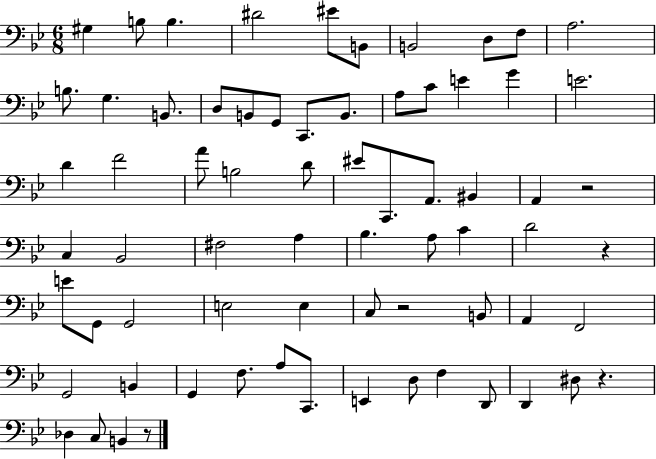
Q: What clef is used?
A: bass